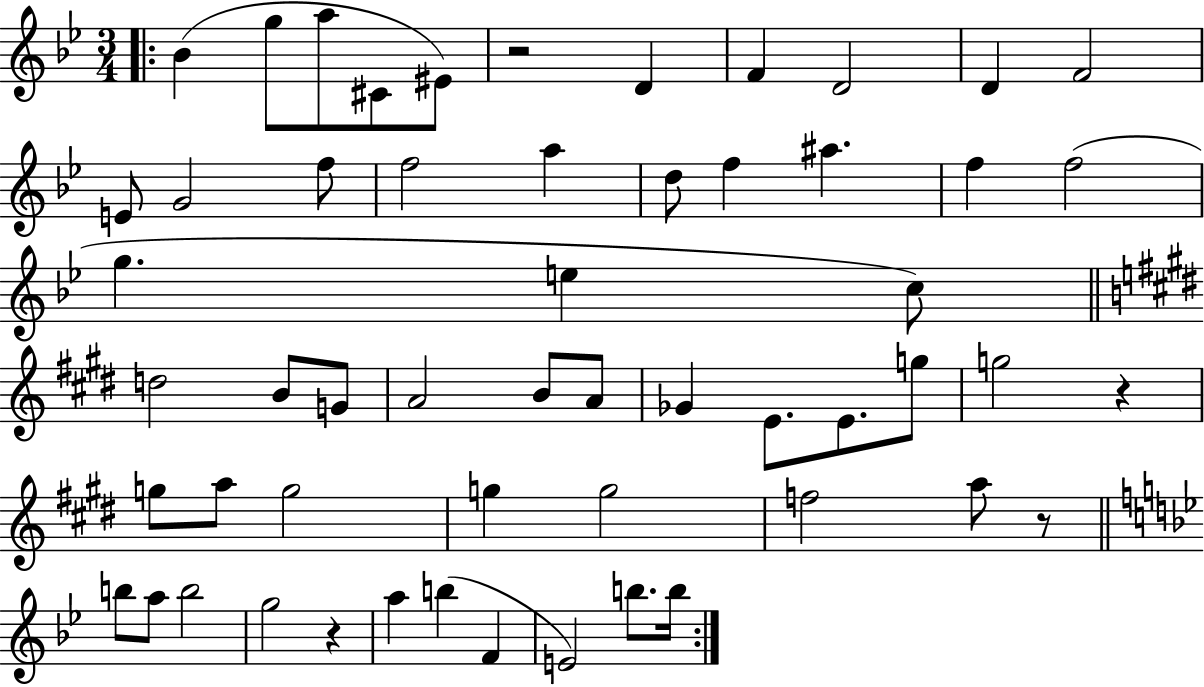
{
  \clef treble
  \numericTimeSignature
  \time 3/4
  \key bes \major
  \repeat volta 2 { \bar ".|:" bes'4( g''8 a''8 cis'8 eis'8) | r2 d'4 | f'4 d'2 | d'4 f'2 | \break e'8 g'2 f''8 | f''2 a''4 | d''8 f''4 ais''4. | f''4 f''2( | \break g''4. e''4 c''8) | \bar "||" \break \key e \major d''2 b'8 g'8 | a'2 b'8 a'8 | ges'4 e'8. e'8. g''8 | g''2 r4 | \break g''8 a''8 g''2 | g''4 g''2 | f''2 a''8 r8 | \bar "||" \break \key bes \major b''8 a''8 b''2 | g''2 r4 | a''4 b''4( f'4 | e'2) b''8. b''16 | \break }
}